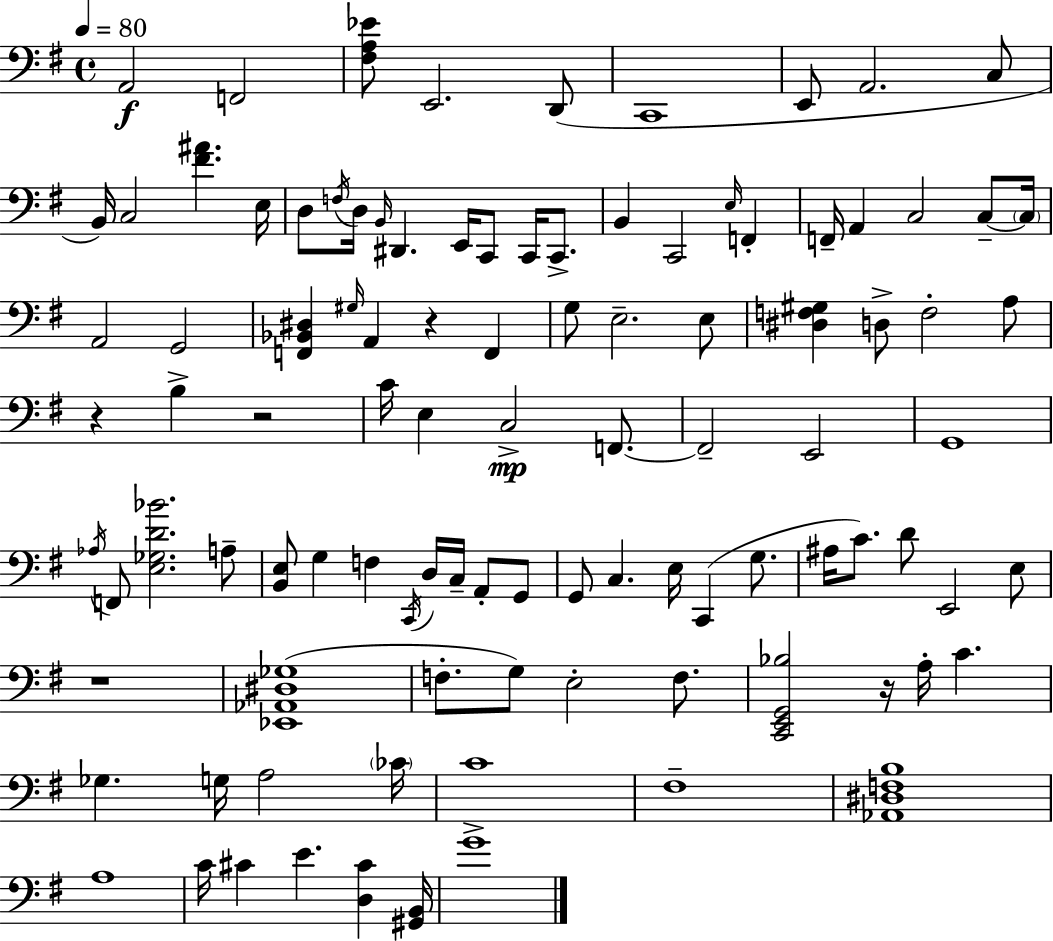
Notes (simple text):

A2/h F2/h [F#3,A3,Eb4]/e E2/h. D2/e C2/w E2/e A2/h. C3/e B2/s C3/h [F#4,A#4]/q. E3/s D3/e {F3/s} D3/s {B2/s} D#2/q. E2/s C2/e C2/s C2/e. B2/q C2/h {E3/s} F2/q F2/s A2/q C3/h C3/e C3/s A2/h G2/h [F2,Bb2,D#3]/q {G#3/s} A2/q R/q F2/q G3/e E3/h. E3/e [D#3,F3,G#3]/q D3/e F3/h A3/e R/q B3/q R/h C4/s E3/q C3/h F2/e. F2/h E2/h G2/w {Ab3/s} F2/e [E3,Gb3,D4,Bb4]/h. A3/e [B2,E3]/e G3/q F3/q {C2/s} D3/s C3/s A2/e G2/e G2/e C3/q. E3/s C2/q G3/e. A#3/s C4/e. D4/e E2/h E3/e R/w [Eb2,Ab2,D#3,Gb3]/w F3/e. G3/e E3/h F3/e. [C2,E2,G2,Bb3]/h R/s A3/s C4/q. Gb3/q. G3/s A3/h Cb4/s C4/w F#3/w [Ab2,D#3,F3,B3]/w A3/w C4/s C#4/q E4/q. [D3,C#4]/q [G#2,B2]/s G4/w